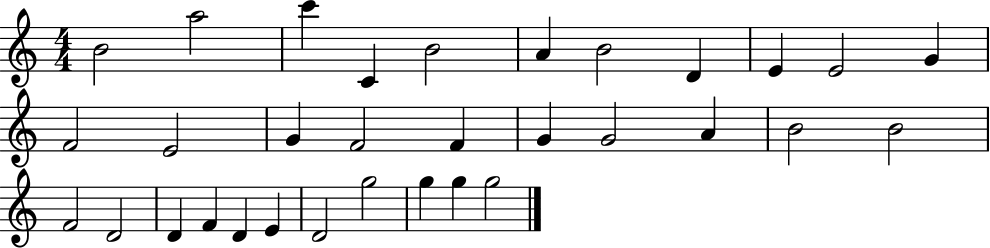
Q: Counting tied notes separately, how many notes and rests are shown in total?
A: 32